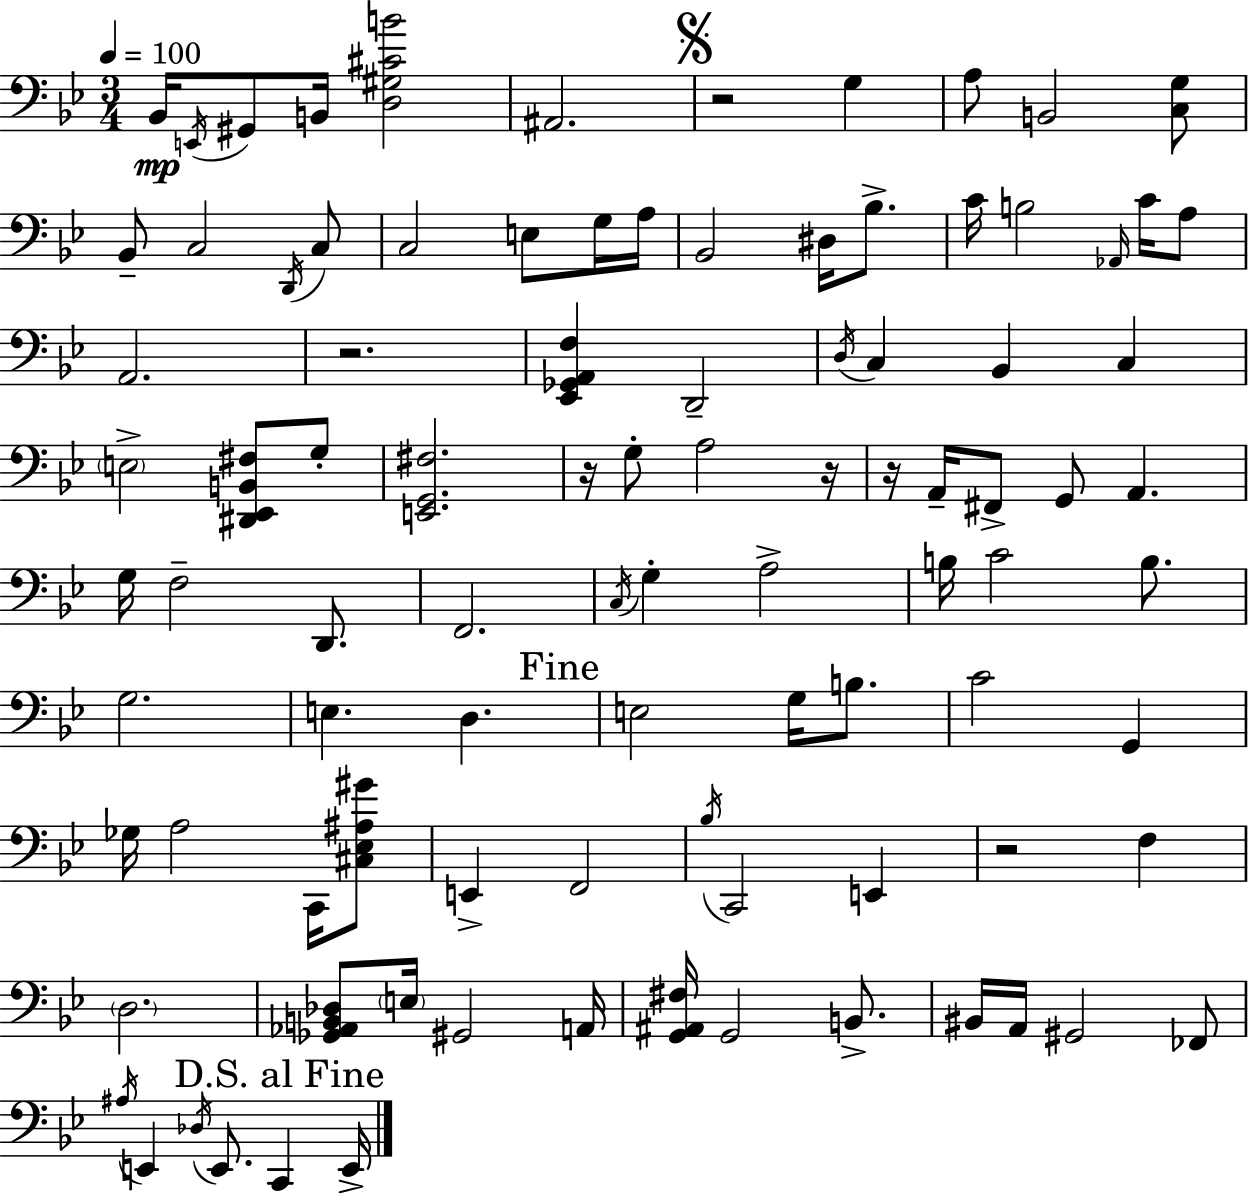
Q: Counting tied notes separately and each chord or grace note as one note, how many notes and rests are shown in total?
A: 95